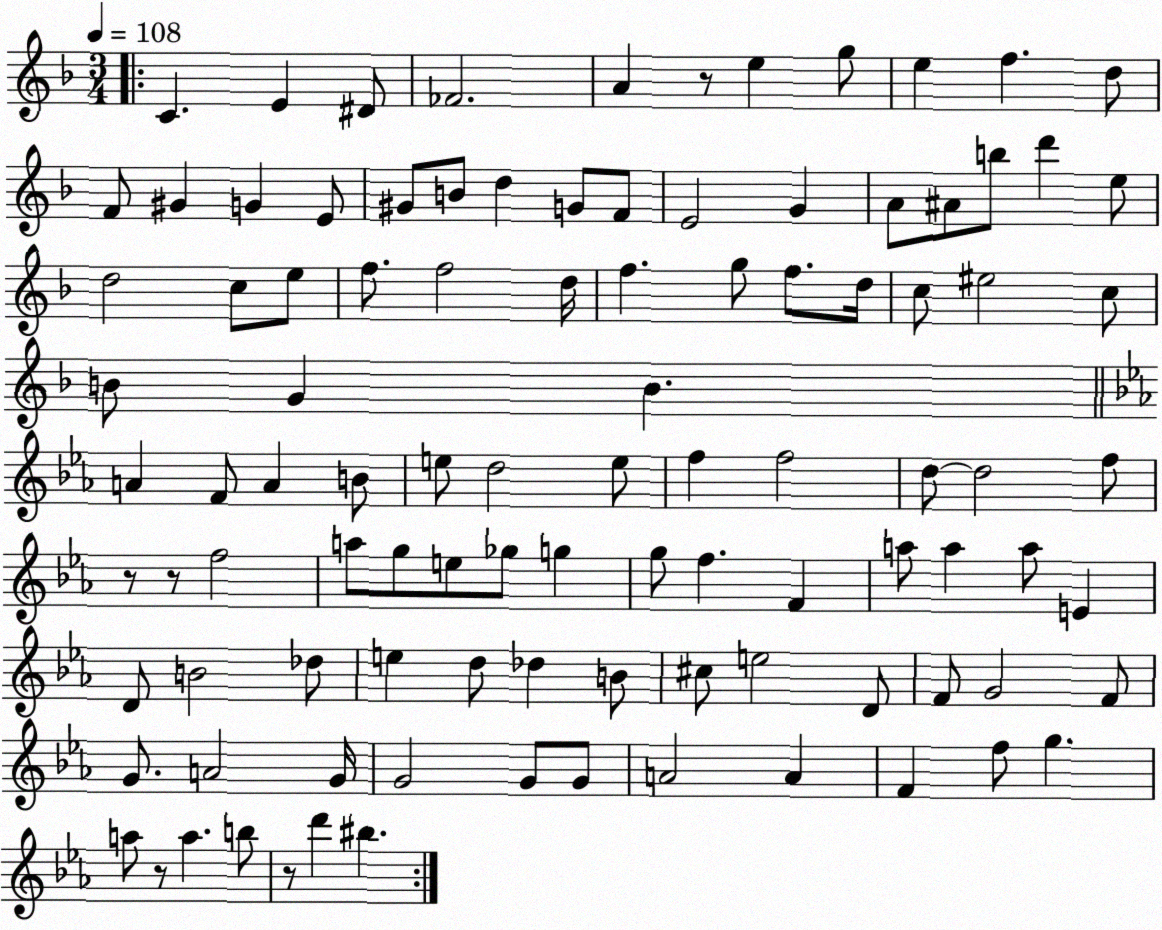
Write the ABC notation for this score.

X:1
T:
M:3/4
L:1/8
Q:1/4=108
K:F
|: C3 E2 ^D | _F6 | A2 z e2 g | e2 f3 d |
F ^G2 =G2 E | ^G =B d2 =G F | E4 G2 | A ^A =b d'2 e |
d4 c e | f3/2 f4 d/2 | f3 g f3/2 d/2 | c ^e4 c |
=B G2 =B3 ||
K:Eb
=A2 F =A2 =B | =e d4 =e | f2 f4 | d- d4 f |
z z f4 | =a g =e _g =g2 | g f3 F2 | =a =a2 =a =E2 |
D =B4 _d | =e2 d _d2 =B | ^c =e4 D | F G4 F |
G3/2 =A4 G/2 | G4 G G | =A4 =A2 | F2 f g3 |
=a z =a3 =b | z d'2 ^b3 :|